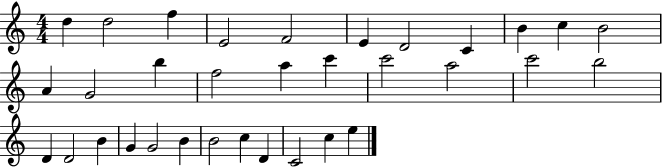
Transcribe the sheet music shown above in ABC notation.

X:1
T:
M:4/4
L:1/8
K:C
d2 d4 f2 | E4 F4 | E2 D4 C2 | B2 c2 B4 |
A2 G4 b2 | f4 a2 c'2 | c'4 a4 | c'4 b4 |
D2 D4 B2 | G2 G4 B2 | B4 c2 D2 | C4 c2 e2 |]